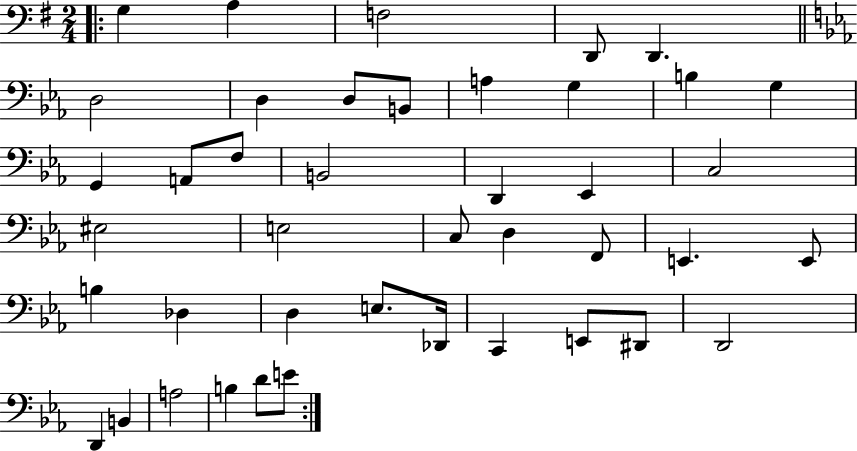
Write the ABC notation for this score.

X:1
T:
M:2/4
L:1/8
K:G clef=bass
|: G,2 A,2 | =F,4 | D,, D,,3 ||
K:Eb clef=bass
D,4 | D,2 D, =B,, | =A,2 G,2 | =B,2 G,2 |
G,,2 =A,, F, | =B,,4 | D,,2 E,,2 | C,4 |
^E,4 | =E,4 | C, D,2 F,, | =E,,3 =E,, |
=B,2 _D,2 | D,2 =E,3/2 _D,,/2 | C,,2 =E,, ^D,, | D,,4 |
D,,2 =B,,2 | =A,4 | =B,2 D =E :|